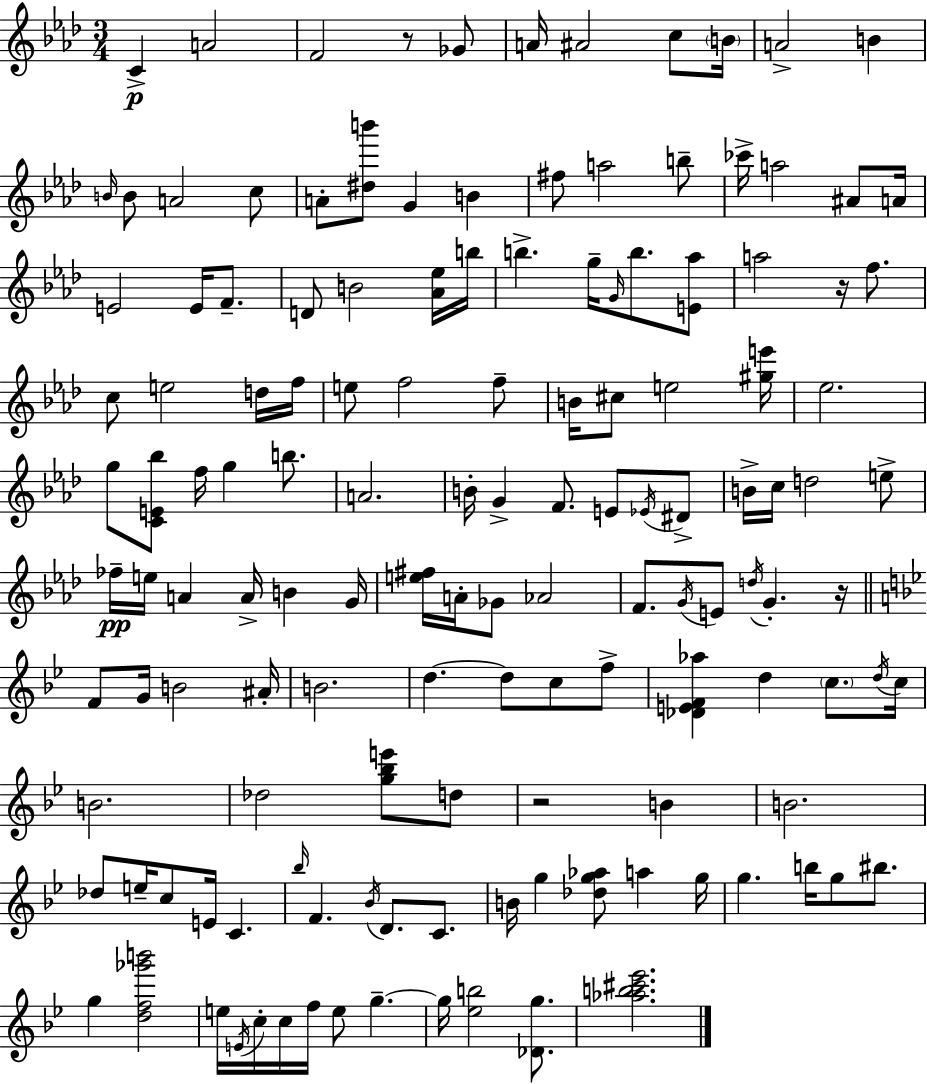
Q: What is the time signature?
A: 3/4